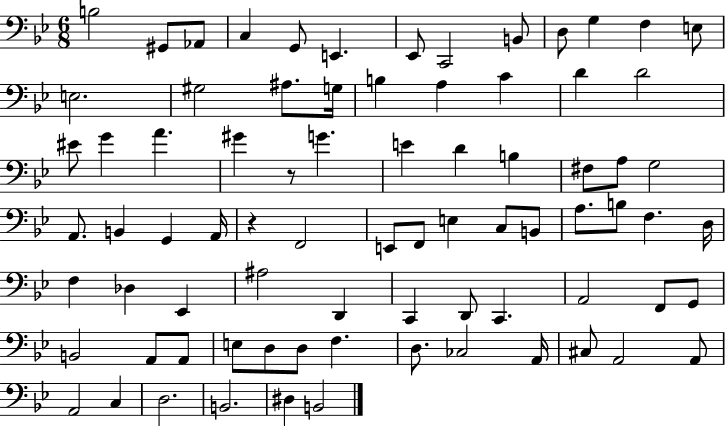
{
  \clef bass
  \numericTimeSignature
  \time 6/8
  \key bes \major
  b2 gis,8 aes,8 | c4 g,8 e,4. | ees,8 c,2 b,8 | d8 g4 f4 e8 | \break e2. | gis2 ais8. g16 | b4 a4 c'4 | d'4 d'2 | \break eis'8 g'4 a'4. | gis'4 r8 g'4. | e'4 d'4 b4 | fis8 a8 g2 | \break a,8. b,4 g,4 a,16 | r4 f,2 | e,8 f,8 e4 c8 b,8 | a8. b8 f4. d16 | \break f4 des4 ees,4 | ais2 d,4 | c,4 d,8 c,4. | a,2 f,8 g,8 | \break b,2 a,8 a,8 | e8 d8 d8 f4. | d8. ces2 a,16 | cis8 a,2 a,8 | \break a,2 c4 | d2. | b,2. | dis4 b,2 | \break \bar "|."
}